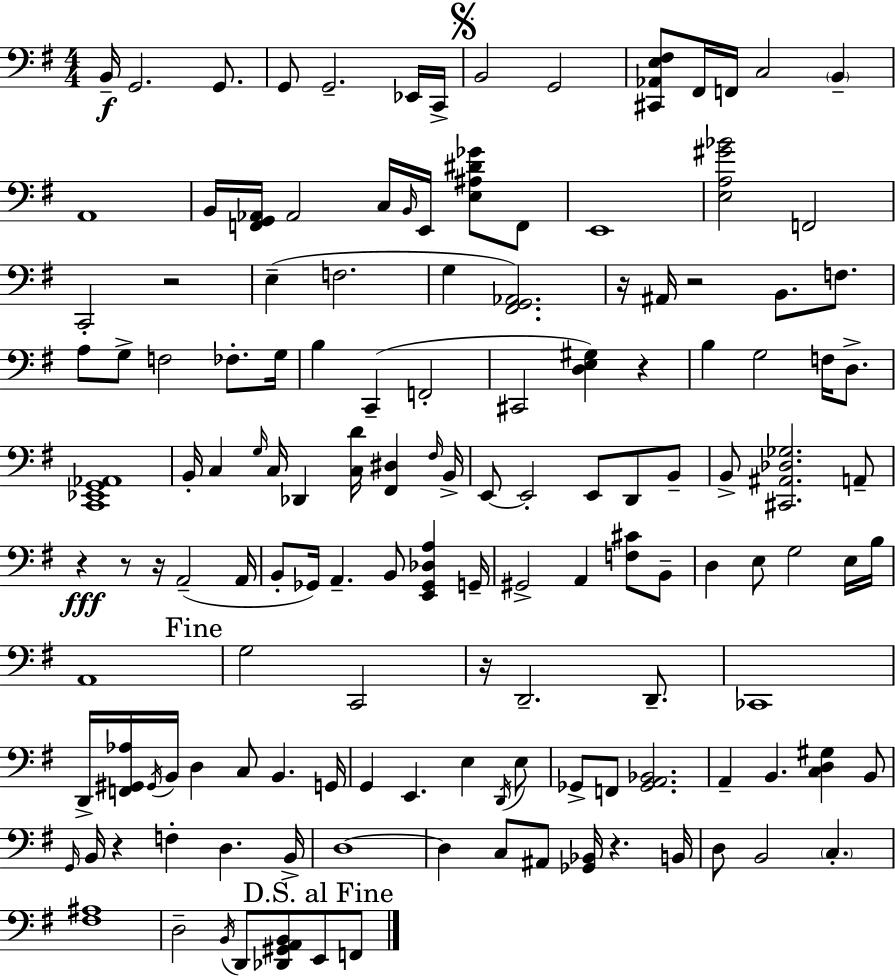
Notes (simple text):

B2/s G2/h. G2/e. G2/e G2/h. Eb2/s C2/s B2/h G2/h [C#2,Ab2,E3,F#3]/e F#2/s F2/s C3/h B2/q A2/w B2/s [F2,G2,Ab2]/s Ab2/h C3/s {B2/s} E2/s [E3,A#3,D#4,Gb4]/e F2/e E2/w [E3,A3,G#4,Bb4]/h F2/h C2/h R/h E3/q F3/h. G3/q [F#2,G2,Ab2]/h. R/s A#2/s R/h B2/e. F3/e. A3/e G3/e F3/h Fb3/e. G3/s B3/q C2/q F2/h C#2/h [D3,E3,G#3]/q R/q B3/q G3/h F3/s D3/e. [C2,Eb2,G2,Ab2]/w B2/s C3/q {G3/s} C3/s Db2/q [C3,D4]/s [F#2,D#3]/q {F#3/s} B2/s E2/e E2/h E2/e D2/e B2/e B2/e [C#2,A#2,Db3,Gb3]/h. A2/e R/q R/e R/s A2/h A2/s B2/e Gb2/s A2/q. B2/e [E2,Gb2,Db3,A3]/q G2/s G#2/h A2/q [F3,C#4]/e B2/e D3/q E3/e G3/h E3/s B3/s A2/w G3/h C2/h R/s D2/h. D2/e. Cb2/w D2/s [F2,G#2,Ab3]/s {G#2/s} B2/s D3/q C3/e B2/q. G2/s G2/q E2/q. E3/q {D2/s} E3/e Gb2/e F2/e [Gb2,A2,Bb2]/h. A2/q B2/q. [C3,D3,G#3]/q B2/e {G2/s} B2/s R/q F3/q D3/q. B2/s D3/w D3/q C3/e A#2/e [Gb2,Bb2]/s R/q. B2/s D3/e B2/h C3/q. [F#3,A#3]/w D3/h {B2/s} D2/e [Db2,G#2,A2,B2]/e E2/e F2/e